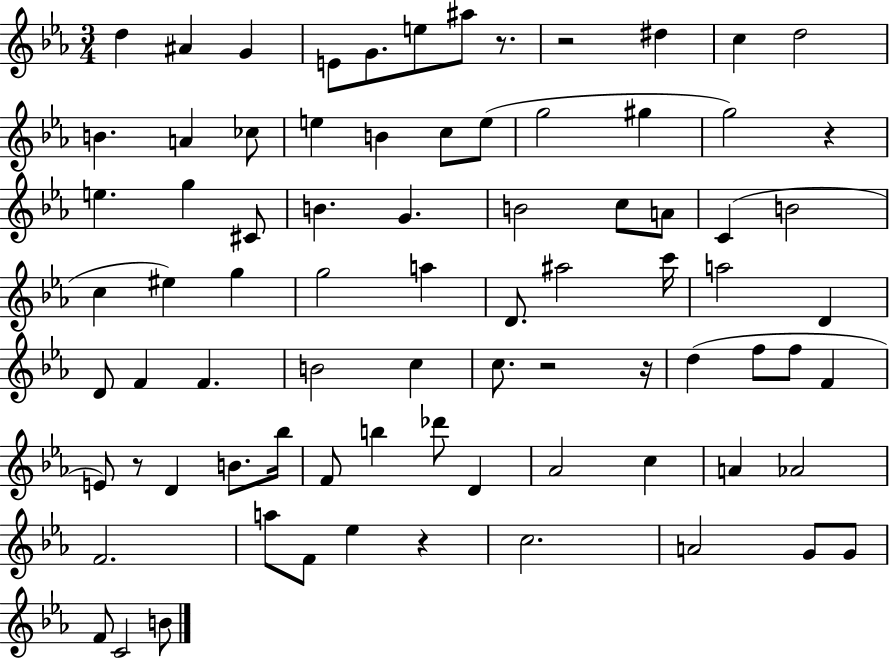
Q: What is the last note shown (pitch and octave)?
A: B4